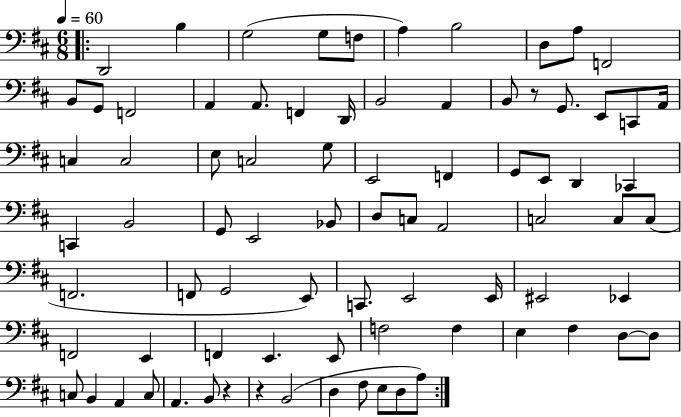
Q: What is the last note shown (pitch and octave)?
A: A3